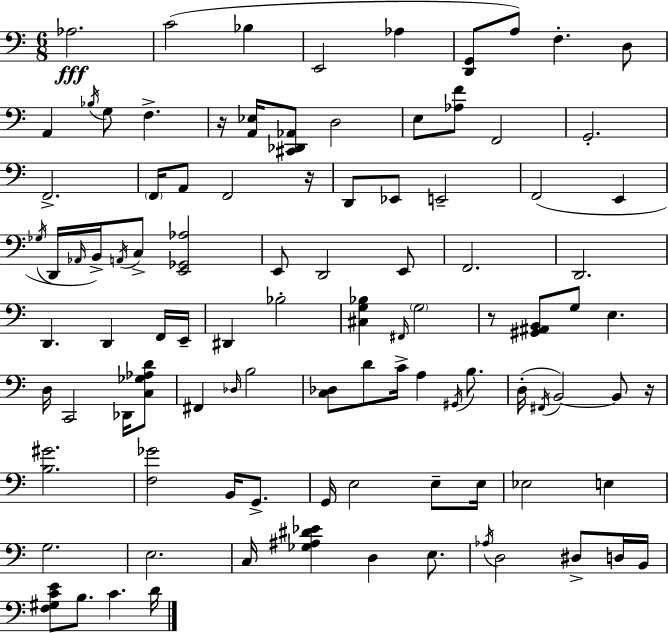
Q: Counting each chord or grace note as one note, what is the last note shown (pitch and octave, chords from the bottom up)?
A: D4